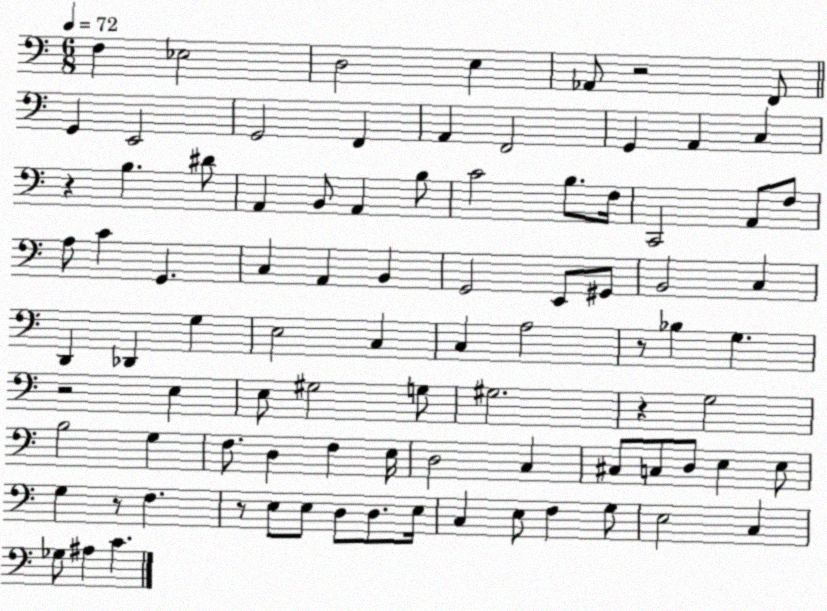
X:1
T:
M:6/8
L:1/8
Q:1/4=72
K:C clef=bass
F,2 _E,4 | D,4 E,2 | _A,, z4 F,, ||
K:Am clef=bass
G,,2 E,,4 | G,,4 F,,2 | A,,2 F,,4 | G,,2 A,,2 C,2 |
z2 B,3 ^D | A,,2 B,, A,,2 B, | C4 B,3/2 F,/2 | C,,4 A,, F, |
A, C2 G,,3 | C,2 A,,2 B,,2 | G,,4 E,, ^G,, | B,,4 C,2 |
D,,2 _D,,2 G,2 | E,4 C,2 | C,2 A,4 | z _B,2 G,3 |
z4 E,2 | E, ^G,4 =G, | ^G,6 | z2 G,4 |
B,4 G,2 | F,3/2 D,2 F,2 E,/2 | D,4 C,2 | ^C, =C, D, E,2 E, |
G,2 z F,3 | z E, E, D, D,3/2 E,/2 | C,2 E, F,2 G, | E,4 C,2 |
_G, ^A,2 C3 |]